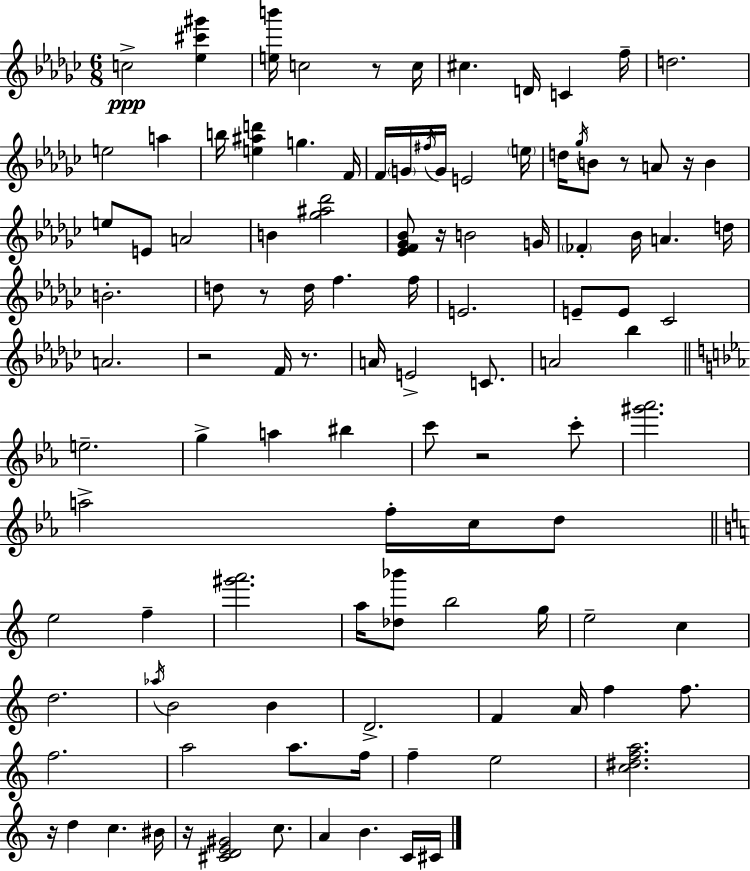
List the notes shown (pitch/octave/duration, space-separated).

C5/h [Eb5,C#6,G#6]/q [E5,B6]/s C5/h R/e C5/s C#5/q. D4/s C4/q F5/s D5/h. E5/h A5/q B5/s [E5,A#5,D6]/q G5/q. F4/s F4/s G4/s {F#5/s} G4/s E4/h E5/s D5/s {Gb5/s} B4/e R/e A4/e R/s B4/q E5/e E4/e A4/h B4/q [Gb5,A#5,Db6]/h [Eb4,F4,Gb4,Bb4]/e R/s B4/h G4/s Fb4/q Bb4/s A4/q. D5/s B4/h. D5/e R/e D5/s F5/q. F5/s E4/h. E4/e E4/e Cb4/h A4/h. R/h F4/s R/e. A4/s E4/h C4/e. A4/h Bb5/q E5/h. G5/q A5/q B#5/q C6/e R/h C6/e [G#6,Ab6]/h. A5/h F5/s C5/s D5/e E5/h F5/q [G#6,A6]/h. A5/s [Db5,Bb6]/e B5/h G5/s E5/h C5/q D5/h. {Ab5/s} B4/h B4/q D4/h. F4/q A4/s F5/q F5/e. F5/h. A5/h A5/e. F5/s F5/q E5/h [C5,D#5,F5,A5]/h. R/s D5/q C5/q. B#4/s R/s [C#4,D4,E4,G#4]/h C5/e. A4/q B4/q. C4/s C#4/s